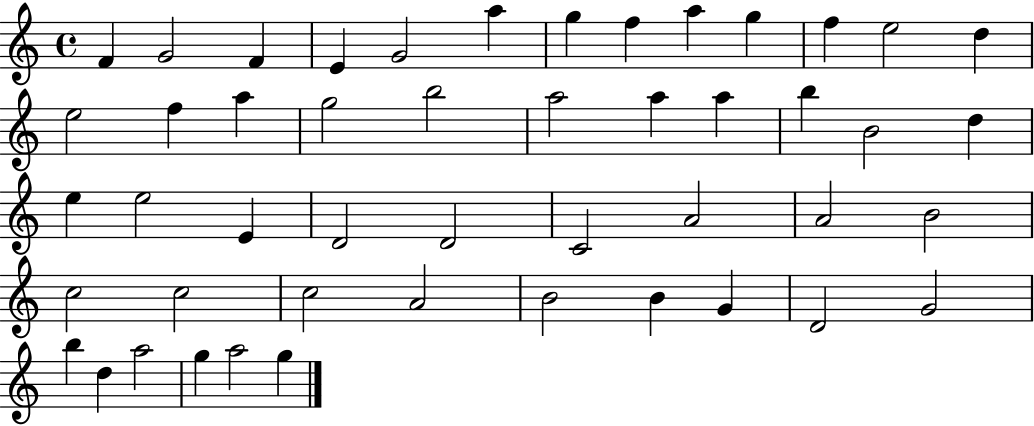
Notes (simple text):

F4/q G4/h F4/q E4/q G4/h A5/q G5/q F5/q A5/q G5/q F5/q E5/h D5/q E5/h F5/q A5/q G5/h B5/h A5/h A5/q A5/q B5/q B4/h D5/q E5/q E5/h E4/q D4/h D4/h C4/h A4/h A4/h B4/h C5/h C5/h C5/h A4/h B4/h B4/q G4/q D4/h G4/h B5/q D5/q A5/h G5/q A5/h G5/q